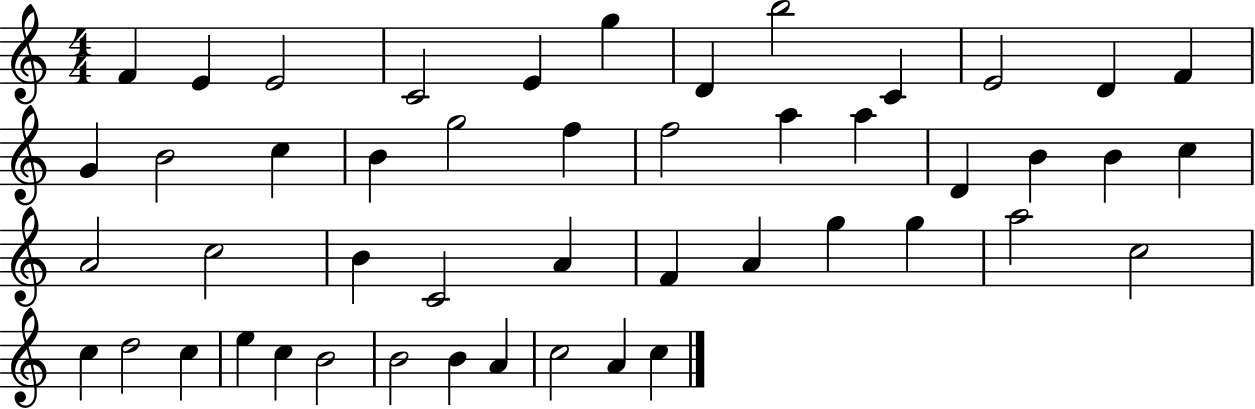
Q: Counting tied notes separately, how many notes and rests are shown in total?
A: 48